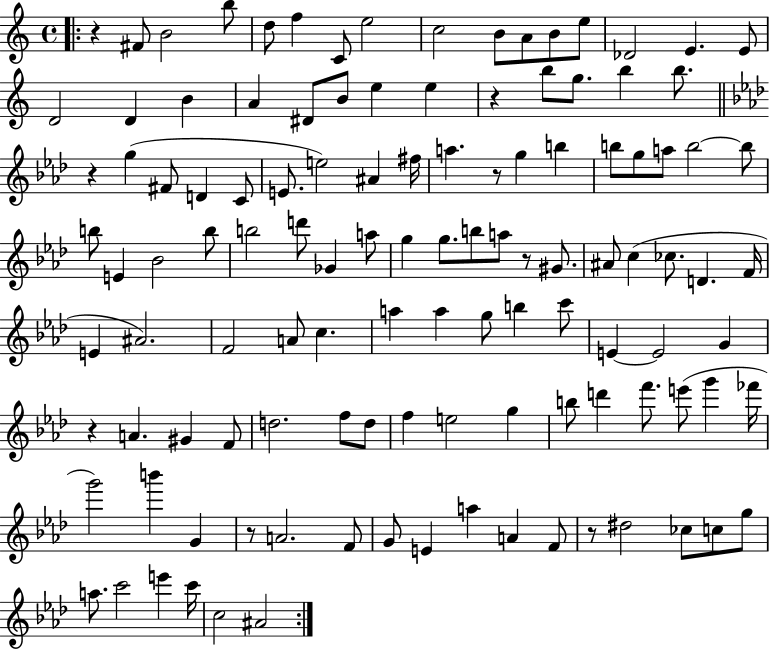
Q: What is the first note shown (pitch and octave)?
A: F#4